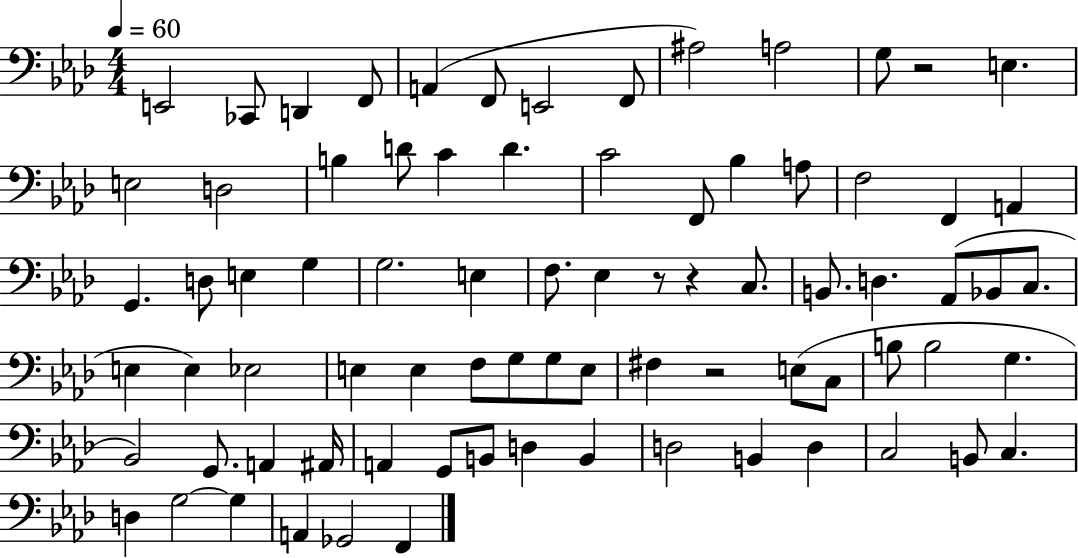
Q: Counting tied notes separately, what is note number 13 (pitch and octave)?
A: E3